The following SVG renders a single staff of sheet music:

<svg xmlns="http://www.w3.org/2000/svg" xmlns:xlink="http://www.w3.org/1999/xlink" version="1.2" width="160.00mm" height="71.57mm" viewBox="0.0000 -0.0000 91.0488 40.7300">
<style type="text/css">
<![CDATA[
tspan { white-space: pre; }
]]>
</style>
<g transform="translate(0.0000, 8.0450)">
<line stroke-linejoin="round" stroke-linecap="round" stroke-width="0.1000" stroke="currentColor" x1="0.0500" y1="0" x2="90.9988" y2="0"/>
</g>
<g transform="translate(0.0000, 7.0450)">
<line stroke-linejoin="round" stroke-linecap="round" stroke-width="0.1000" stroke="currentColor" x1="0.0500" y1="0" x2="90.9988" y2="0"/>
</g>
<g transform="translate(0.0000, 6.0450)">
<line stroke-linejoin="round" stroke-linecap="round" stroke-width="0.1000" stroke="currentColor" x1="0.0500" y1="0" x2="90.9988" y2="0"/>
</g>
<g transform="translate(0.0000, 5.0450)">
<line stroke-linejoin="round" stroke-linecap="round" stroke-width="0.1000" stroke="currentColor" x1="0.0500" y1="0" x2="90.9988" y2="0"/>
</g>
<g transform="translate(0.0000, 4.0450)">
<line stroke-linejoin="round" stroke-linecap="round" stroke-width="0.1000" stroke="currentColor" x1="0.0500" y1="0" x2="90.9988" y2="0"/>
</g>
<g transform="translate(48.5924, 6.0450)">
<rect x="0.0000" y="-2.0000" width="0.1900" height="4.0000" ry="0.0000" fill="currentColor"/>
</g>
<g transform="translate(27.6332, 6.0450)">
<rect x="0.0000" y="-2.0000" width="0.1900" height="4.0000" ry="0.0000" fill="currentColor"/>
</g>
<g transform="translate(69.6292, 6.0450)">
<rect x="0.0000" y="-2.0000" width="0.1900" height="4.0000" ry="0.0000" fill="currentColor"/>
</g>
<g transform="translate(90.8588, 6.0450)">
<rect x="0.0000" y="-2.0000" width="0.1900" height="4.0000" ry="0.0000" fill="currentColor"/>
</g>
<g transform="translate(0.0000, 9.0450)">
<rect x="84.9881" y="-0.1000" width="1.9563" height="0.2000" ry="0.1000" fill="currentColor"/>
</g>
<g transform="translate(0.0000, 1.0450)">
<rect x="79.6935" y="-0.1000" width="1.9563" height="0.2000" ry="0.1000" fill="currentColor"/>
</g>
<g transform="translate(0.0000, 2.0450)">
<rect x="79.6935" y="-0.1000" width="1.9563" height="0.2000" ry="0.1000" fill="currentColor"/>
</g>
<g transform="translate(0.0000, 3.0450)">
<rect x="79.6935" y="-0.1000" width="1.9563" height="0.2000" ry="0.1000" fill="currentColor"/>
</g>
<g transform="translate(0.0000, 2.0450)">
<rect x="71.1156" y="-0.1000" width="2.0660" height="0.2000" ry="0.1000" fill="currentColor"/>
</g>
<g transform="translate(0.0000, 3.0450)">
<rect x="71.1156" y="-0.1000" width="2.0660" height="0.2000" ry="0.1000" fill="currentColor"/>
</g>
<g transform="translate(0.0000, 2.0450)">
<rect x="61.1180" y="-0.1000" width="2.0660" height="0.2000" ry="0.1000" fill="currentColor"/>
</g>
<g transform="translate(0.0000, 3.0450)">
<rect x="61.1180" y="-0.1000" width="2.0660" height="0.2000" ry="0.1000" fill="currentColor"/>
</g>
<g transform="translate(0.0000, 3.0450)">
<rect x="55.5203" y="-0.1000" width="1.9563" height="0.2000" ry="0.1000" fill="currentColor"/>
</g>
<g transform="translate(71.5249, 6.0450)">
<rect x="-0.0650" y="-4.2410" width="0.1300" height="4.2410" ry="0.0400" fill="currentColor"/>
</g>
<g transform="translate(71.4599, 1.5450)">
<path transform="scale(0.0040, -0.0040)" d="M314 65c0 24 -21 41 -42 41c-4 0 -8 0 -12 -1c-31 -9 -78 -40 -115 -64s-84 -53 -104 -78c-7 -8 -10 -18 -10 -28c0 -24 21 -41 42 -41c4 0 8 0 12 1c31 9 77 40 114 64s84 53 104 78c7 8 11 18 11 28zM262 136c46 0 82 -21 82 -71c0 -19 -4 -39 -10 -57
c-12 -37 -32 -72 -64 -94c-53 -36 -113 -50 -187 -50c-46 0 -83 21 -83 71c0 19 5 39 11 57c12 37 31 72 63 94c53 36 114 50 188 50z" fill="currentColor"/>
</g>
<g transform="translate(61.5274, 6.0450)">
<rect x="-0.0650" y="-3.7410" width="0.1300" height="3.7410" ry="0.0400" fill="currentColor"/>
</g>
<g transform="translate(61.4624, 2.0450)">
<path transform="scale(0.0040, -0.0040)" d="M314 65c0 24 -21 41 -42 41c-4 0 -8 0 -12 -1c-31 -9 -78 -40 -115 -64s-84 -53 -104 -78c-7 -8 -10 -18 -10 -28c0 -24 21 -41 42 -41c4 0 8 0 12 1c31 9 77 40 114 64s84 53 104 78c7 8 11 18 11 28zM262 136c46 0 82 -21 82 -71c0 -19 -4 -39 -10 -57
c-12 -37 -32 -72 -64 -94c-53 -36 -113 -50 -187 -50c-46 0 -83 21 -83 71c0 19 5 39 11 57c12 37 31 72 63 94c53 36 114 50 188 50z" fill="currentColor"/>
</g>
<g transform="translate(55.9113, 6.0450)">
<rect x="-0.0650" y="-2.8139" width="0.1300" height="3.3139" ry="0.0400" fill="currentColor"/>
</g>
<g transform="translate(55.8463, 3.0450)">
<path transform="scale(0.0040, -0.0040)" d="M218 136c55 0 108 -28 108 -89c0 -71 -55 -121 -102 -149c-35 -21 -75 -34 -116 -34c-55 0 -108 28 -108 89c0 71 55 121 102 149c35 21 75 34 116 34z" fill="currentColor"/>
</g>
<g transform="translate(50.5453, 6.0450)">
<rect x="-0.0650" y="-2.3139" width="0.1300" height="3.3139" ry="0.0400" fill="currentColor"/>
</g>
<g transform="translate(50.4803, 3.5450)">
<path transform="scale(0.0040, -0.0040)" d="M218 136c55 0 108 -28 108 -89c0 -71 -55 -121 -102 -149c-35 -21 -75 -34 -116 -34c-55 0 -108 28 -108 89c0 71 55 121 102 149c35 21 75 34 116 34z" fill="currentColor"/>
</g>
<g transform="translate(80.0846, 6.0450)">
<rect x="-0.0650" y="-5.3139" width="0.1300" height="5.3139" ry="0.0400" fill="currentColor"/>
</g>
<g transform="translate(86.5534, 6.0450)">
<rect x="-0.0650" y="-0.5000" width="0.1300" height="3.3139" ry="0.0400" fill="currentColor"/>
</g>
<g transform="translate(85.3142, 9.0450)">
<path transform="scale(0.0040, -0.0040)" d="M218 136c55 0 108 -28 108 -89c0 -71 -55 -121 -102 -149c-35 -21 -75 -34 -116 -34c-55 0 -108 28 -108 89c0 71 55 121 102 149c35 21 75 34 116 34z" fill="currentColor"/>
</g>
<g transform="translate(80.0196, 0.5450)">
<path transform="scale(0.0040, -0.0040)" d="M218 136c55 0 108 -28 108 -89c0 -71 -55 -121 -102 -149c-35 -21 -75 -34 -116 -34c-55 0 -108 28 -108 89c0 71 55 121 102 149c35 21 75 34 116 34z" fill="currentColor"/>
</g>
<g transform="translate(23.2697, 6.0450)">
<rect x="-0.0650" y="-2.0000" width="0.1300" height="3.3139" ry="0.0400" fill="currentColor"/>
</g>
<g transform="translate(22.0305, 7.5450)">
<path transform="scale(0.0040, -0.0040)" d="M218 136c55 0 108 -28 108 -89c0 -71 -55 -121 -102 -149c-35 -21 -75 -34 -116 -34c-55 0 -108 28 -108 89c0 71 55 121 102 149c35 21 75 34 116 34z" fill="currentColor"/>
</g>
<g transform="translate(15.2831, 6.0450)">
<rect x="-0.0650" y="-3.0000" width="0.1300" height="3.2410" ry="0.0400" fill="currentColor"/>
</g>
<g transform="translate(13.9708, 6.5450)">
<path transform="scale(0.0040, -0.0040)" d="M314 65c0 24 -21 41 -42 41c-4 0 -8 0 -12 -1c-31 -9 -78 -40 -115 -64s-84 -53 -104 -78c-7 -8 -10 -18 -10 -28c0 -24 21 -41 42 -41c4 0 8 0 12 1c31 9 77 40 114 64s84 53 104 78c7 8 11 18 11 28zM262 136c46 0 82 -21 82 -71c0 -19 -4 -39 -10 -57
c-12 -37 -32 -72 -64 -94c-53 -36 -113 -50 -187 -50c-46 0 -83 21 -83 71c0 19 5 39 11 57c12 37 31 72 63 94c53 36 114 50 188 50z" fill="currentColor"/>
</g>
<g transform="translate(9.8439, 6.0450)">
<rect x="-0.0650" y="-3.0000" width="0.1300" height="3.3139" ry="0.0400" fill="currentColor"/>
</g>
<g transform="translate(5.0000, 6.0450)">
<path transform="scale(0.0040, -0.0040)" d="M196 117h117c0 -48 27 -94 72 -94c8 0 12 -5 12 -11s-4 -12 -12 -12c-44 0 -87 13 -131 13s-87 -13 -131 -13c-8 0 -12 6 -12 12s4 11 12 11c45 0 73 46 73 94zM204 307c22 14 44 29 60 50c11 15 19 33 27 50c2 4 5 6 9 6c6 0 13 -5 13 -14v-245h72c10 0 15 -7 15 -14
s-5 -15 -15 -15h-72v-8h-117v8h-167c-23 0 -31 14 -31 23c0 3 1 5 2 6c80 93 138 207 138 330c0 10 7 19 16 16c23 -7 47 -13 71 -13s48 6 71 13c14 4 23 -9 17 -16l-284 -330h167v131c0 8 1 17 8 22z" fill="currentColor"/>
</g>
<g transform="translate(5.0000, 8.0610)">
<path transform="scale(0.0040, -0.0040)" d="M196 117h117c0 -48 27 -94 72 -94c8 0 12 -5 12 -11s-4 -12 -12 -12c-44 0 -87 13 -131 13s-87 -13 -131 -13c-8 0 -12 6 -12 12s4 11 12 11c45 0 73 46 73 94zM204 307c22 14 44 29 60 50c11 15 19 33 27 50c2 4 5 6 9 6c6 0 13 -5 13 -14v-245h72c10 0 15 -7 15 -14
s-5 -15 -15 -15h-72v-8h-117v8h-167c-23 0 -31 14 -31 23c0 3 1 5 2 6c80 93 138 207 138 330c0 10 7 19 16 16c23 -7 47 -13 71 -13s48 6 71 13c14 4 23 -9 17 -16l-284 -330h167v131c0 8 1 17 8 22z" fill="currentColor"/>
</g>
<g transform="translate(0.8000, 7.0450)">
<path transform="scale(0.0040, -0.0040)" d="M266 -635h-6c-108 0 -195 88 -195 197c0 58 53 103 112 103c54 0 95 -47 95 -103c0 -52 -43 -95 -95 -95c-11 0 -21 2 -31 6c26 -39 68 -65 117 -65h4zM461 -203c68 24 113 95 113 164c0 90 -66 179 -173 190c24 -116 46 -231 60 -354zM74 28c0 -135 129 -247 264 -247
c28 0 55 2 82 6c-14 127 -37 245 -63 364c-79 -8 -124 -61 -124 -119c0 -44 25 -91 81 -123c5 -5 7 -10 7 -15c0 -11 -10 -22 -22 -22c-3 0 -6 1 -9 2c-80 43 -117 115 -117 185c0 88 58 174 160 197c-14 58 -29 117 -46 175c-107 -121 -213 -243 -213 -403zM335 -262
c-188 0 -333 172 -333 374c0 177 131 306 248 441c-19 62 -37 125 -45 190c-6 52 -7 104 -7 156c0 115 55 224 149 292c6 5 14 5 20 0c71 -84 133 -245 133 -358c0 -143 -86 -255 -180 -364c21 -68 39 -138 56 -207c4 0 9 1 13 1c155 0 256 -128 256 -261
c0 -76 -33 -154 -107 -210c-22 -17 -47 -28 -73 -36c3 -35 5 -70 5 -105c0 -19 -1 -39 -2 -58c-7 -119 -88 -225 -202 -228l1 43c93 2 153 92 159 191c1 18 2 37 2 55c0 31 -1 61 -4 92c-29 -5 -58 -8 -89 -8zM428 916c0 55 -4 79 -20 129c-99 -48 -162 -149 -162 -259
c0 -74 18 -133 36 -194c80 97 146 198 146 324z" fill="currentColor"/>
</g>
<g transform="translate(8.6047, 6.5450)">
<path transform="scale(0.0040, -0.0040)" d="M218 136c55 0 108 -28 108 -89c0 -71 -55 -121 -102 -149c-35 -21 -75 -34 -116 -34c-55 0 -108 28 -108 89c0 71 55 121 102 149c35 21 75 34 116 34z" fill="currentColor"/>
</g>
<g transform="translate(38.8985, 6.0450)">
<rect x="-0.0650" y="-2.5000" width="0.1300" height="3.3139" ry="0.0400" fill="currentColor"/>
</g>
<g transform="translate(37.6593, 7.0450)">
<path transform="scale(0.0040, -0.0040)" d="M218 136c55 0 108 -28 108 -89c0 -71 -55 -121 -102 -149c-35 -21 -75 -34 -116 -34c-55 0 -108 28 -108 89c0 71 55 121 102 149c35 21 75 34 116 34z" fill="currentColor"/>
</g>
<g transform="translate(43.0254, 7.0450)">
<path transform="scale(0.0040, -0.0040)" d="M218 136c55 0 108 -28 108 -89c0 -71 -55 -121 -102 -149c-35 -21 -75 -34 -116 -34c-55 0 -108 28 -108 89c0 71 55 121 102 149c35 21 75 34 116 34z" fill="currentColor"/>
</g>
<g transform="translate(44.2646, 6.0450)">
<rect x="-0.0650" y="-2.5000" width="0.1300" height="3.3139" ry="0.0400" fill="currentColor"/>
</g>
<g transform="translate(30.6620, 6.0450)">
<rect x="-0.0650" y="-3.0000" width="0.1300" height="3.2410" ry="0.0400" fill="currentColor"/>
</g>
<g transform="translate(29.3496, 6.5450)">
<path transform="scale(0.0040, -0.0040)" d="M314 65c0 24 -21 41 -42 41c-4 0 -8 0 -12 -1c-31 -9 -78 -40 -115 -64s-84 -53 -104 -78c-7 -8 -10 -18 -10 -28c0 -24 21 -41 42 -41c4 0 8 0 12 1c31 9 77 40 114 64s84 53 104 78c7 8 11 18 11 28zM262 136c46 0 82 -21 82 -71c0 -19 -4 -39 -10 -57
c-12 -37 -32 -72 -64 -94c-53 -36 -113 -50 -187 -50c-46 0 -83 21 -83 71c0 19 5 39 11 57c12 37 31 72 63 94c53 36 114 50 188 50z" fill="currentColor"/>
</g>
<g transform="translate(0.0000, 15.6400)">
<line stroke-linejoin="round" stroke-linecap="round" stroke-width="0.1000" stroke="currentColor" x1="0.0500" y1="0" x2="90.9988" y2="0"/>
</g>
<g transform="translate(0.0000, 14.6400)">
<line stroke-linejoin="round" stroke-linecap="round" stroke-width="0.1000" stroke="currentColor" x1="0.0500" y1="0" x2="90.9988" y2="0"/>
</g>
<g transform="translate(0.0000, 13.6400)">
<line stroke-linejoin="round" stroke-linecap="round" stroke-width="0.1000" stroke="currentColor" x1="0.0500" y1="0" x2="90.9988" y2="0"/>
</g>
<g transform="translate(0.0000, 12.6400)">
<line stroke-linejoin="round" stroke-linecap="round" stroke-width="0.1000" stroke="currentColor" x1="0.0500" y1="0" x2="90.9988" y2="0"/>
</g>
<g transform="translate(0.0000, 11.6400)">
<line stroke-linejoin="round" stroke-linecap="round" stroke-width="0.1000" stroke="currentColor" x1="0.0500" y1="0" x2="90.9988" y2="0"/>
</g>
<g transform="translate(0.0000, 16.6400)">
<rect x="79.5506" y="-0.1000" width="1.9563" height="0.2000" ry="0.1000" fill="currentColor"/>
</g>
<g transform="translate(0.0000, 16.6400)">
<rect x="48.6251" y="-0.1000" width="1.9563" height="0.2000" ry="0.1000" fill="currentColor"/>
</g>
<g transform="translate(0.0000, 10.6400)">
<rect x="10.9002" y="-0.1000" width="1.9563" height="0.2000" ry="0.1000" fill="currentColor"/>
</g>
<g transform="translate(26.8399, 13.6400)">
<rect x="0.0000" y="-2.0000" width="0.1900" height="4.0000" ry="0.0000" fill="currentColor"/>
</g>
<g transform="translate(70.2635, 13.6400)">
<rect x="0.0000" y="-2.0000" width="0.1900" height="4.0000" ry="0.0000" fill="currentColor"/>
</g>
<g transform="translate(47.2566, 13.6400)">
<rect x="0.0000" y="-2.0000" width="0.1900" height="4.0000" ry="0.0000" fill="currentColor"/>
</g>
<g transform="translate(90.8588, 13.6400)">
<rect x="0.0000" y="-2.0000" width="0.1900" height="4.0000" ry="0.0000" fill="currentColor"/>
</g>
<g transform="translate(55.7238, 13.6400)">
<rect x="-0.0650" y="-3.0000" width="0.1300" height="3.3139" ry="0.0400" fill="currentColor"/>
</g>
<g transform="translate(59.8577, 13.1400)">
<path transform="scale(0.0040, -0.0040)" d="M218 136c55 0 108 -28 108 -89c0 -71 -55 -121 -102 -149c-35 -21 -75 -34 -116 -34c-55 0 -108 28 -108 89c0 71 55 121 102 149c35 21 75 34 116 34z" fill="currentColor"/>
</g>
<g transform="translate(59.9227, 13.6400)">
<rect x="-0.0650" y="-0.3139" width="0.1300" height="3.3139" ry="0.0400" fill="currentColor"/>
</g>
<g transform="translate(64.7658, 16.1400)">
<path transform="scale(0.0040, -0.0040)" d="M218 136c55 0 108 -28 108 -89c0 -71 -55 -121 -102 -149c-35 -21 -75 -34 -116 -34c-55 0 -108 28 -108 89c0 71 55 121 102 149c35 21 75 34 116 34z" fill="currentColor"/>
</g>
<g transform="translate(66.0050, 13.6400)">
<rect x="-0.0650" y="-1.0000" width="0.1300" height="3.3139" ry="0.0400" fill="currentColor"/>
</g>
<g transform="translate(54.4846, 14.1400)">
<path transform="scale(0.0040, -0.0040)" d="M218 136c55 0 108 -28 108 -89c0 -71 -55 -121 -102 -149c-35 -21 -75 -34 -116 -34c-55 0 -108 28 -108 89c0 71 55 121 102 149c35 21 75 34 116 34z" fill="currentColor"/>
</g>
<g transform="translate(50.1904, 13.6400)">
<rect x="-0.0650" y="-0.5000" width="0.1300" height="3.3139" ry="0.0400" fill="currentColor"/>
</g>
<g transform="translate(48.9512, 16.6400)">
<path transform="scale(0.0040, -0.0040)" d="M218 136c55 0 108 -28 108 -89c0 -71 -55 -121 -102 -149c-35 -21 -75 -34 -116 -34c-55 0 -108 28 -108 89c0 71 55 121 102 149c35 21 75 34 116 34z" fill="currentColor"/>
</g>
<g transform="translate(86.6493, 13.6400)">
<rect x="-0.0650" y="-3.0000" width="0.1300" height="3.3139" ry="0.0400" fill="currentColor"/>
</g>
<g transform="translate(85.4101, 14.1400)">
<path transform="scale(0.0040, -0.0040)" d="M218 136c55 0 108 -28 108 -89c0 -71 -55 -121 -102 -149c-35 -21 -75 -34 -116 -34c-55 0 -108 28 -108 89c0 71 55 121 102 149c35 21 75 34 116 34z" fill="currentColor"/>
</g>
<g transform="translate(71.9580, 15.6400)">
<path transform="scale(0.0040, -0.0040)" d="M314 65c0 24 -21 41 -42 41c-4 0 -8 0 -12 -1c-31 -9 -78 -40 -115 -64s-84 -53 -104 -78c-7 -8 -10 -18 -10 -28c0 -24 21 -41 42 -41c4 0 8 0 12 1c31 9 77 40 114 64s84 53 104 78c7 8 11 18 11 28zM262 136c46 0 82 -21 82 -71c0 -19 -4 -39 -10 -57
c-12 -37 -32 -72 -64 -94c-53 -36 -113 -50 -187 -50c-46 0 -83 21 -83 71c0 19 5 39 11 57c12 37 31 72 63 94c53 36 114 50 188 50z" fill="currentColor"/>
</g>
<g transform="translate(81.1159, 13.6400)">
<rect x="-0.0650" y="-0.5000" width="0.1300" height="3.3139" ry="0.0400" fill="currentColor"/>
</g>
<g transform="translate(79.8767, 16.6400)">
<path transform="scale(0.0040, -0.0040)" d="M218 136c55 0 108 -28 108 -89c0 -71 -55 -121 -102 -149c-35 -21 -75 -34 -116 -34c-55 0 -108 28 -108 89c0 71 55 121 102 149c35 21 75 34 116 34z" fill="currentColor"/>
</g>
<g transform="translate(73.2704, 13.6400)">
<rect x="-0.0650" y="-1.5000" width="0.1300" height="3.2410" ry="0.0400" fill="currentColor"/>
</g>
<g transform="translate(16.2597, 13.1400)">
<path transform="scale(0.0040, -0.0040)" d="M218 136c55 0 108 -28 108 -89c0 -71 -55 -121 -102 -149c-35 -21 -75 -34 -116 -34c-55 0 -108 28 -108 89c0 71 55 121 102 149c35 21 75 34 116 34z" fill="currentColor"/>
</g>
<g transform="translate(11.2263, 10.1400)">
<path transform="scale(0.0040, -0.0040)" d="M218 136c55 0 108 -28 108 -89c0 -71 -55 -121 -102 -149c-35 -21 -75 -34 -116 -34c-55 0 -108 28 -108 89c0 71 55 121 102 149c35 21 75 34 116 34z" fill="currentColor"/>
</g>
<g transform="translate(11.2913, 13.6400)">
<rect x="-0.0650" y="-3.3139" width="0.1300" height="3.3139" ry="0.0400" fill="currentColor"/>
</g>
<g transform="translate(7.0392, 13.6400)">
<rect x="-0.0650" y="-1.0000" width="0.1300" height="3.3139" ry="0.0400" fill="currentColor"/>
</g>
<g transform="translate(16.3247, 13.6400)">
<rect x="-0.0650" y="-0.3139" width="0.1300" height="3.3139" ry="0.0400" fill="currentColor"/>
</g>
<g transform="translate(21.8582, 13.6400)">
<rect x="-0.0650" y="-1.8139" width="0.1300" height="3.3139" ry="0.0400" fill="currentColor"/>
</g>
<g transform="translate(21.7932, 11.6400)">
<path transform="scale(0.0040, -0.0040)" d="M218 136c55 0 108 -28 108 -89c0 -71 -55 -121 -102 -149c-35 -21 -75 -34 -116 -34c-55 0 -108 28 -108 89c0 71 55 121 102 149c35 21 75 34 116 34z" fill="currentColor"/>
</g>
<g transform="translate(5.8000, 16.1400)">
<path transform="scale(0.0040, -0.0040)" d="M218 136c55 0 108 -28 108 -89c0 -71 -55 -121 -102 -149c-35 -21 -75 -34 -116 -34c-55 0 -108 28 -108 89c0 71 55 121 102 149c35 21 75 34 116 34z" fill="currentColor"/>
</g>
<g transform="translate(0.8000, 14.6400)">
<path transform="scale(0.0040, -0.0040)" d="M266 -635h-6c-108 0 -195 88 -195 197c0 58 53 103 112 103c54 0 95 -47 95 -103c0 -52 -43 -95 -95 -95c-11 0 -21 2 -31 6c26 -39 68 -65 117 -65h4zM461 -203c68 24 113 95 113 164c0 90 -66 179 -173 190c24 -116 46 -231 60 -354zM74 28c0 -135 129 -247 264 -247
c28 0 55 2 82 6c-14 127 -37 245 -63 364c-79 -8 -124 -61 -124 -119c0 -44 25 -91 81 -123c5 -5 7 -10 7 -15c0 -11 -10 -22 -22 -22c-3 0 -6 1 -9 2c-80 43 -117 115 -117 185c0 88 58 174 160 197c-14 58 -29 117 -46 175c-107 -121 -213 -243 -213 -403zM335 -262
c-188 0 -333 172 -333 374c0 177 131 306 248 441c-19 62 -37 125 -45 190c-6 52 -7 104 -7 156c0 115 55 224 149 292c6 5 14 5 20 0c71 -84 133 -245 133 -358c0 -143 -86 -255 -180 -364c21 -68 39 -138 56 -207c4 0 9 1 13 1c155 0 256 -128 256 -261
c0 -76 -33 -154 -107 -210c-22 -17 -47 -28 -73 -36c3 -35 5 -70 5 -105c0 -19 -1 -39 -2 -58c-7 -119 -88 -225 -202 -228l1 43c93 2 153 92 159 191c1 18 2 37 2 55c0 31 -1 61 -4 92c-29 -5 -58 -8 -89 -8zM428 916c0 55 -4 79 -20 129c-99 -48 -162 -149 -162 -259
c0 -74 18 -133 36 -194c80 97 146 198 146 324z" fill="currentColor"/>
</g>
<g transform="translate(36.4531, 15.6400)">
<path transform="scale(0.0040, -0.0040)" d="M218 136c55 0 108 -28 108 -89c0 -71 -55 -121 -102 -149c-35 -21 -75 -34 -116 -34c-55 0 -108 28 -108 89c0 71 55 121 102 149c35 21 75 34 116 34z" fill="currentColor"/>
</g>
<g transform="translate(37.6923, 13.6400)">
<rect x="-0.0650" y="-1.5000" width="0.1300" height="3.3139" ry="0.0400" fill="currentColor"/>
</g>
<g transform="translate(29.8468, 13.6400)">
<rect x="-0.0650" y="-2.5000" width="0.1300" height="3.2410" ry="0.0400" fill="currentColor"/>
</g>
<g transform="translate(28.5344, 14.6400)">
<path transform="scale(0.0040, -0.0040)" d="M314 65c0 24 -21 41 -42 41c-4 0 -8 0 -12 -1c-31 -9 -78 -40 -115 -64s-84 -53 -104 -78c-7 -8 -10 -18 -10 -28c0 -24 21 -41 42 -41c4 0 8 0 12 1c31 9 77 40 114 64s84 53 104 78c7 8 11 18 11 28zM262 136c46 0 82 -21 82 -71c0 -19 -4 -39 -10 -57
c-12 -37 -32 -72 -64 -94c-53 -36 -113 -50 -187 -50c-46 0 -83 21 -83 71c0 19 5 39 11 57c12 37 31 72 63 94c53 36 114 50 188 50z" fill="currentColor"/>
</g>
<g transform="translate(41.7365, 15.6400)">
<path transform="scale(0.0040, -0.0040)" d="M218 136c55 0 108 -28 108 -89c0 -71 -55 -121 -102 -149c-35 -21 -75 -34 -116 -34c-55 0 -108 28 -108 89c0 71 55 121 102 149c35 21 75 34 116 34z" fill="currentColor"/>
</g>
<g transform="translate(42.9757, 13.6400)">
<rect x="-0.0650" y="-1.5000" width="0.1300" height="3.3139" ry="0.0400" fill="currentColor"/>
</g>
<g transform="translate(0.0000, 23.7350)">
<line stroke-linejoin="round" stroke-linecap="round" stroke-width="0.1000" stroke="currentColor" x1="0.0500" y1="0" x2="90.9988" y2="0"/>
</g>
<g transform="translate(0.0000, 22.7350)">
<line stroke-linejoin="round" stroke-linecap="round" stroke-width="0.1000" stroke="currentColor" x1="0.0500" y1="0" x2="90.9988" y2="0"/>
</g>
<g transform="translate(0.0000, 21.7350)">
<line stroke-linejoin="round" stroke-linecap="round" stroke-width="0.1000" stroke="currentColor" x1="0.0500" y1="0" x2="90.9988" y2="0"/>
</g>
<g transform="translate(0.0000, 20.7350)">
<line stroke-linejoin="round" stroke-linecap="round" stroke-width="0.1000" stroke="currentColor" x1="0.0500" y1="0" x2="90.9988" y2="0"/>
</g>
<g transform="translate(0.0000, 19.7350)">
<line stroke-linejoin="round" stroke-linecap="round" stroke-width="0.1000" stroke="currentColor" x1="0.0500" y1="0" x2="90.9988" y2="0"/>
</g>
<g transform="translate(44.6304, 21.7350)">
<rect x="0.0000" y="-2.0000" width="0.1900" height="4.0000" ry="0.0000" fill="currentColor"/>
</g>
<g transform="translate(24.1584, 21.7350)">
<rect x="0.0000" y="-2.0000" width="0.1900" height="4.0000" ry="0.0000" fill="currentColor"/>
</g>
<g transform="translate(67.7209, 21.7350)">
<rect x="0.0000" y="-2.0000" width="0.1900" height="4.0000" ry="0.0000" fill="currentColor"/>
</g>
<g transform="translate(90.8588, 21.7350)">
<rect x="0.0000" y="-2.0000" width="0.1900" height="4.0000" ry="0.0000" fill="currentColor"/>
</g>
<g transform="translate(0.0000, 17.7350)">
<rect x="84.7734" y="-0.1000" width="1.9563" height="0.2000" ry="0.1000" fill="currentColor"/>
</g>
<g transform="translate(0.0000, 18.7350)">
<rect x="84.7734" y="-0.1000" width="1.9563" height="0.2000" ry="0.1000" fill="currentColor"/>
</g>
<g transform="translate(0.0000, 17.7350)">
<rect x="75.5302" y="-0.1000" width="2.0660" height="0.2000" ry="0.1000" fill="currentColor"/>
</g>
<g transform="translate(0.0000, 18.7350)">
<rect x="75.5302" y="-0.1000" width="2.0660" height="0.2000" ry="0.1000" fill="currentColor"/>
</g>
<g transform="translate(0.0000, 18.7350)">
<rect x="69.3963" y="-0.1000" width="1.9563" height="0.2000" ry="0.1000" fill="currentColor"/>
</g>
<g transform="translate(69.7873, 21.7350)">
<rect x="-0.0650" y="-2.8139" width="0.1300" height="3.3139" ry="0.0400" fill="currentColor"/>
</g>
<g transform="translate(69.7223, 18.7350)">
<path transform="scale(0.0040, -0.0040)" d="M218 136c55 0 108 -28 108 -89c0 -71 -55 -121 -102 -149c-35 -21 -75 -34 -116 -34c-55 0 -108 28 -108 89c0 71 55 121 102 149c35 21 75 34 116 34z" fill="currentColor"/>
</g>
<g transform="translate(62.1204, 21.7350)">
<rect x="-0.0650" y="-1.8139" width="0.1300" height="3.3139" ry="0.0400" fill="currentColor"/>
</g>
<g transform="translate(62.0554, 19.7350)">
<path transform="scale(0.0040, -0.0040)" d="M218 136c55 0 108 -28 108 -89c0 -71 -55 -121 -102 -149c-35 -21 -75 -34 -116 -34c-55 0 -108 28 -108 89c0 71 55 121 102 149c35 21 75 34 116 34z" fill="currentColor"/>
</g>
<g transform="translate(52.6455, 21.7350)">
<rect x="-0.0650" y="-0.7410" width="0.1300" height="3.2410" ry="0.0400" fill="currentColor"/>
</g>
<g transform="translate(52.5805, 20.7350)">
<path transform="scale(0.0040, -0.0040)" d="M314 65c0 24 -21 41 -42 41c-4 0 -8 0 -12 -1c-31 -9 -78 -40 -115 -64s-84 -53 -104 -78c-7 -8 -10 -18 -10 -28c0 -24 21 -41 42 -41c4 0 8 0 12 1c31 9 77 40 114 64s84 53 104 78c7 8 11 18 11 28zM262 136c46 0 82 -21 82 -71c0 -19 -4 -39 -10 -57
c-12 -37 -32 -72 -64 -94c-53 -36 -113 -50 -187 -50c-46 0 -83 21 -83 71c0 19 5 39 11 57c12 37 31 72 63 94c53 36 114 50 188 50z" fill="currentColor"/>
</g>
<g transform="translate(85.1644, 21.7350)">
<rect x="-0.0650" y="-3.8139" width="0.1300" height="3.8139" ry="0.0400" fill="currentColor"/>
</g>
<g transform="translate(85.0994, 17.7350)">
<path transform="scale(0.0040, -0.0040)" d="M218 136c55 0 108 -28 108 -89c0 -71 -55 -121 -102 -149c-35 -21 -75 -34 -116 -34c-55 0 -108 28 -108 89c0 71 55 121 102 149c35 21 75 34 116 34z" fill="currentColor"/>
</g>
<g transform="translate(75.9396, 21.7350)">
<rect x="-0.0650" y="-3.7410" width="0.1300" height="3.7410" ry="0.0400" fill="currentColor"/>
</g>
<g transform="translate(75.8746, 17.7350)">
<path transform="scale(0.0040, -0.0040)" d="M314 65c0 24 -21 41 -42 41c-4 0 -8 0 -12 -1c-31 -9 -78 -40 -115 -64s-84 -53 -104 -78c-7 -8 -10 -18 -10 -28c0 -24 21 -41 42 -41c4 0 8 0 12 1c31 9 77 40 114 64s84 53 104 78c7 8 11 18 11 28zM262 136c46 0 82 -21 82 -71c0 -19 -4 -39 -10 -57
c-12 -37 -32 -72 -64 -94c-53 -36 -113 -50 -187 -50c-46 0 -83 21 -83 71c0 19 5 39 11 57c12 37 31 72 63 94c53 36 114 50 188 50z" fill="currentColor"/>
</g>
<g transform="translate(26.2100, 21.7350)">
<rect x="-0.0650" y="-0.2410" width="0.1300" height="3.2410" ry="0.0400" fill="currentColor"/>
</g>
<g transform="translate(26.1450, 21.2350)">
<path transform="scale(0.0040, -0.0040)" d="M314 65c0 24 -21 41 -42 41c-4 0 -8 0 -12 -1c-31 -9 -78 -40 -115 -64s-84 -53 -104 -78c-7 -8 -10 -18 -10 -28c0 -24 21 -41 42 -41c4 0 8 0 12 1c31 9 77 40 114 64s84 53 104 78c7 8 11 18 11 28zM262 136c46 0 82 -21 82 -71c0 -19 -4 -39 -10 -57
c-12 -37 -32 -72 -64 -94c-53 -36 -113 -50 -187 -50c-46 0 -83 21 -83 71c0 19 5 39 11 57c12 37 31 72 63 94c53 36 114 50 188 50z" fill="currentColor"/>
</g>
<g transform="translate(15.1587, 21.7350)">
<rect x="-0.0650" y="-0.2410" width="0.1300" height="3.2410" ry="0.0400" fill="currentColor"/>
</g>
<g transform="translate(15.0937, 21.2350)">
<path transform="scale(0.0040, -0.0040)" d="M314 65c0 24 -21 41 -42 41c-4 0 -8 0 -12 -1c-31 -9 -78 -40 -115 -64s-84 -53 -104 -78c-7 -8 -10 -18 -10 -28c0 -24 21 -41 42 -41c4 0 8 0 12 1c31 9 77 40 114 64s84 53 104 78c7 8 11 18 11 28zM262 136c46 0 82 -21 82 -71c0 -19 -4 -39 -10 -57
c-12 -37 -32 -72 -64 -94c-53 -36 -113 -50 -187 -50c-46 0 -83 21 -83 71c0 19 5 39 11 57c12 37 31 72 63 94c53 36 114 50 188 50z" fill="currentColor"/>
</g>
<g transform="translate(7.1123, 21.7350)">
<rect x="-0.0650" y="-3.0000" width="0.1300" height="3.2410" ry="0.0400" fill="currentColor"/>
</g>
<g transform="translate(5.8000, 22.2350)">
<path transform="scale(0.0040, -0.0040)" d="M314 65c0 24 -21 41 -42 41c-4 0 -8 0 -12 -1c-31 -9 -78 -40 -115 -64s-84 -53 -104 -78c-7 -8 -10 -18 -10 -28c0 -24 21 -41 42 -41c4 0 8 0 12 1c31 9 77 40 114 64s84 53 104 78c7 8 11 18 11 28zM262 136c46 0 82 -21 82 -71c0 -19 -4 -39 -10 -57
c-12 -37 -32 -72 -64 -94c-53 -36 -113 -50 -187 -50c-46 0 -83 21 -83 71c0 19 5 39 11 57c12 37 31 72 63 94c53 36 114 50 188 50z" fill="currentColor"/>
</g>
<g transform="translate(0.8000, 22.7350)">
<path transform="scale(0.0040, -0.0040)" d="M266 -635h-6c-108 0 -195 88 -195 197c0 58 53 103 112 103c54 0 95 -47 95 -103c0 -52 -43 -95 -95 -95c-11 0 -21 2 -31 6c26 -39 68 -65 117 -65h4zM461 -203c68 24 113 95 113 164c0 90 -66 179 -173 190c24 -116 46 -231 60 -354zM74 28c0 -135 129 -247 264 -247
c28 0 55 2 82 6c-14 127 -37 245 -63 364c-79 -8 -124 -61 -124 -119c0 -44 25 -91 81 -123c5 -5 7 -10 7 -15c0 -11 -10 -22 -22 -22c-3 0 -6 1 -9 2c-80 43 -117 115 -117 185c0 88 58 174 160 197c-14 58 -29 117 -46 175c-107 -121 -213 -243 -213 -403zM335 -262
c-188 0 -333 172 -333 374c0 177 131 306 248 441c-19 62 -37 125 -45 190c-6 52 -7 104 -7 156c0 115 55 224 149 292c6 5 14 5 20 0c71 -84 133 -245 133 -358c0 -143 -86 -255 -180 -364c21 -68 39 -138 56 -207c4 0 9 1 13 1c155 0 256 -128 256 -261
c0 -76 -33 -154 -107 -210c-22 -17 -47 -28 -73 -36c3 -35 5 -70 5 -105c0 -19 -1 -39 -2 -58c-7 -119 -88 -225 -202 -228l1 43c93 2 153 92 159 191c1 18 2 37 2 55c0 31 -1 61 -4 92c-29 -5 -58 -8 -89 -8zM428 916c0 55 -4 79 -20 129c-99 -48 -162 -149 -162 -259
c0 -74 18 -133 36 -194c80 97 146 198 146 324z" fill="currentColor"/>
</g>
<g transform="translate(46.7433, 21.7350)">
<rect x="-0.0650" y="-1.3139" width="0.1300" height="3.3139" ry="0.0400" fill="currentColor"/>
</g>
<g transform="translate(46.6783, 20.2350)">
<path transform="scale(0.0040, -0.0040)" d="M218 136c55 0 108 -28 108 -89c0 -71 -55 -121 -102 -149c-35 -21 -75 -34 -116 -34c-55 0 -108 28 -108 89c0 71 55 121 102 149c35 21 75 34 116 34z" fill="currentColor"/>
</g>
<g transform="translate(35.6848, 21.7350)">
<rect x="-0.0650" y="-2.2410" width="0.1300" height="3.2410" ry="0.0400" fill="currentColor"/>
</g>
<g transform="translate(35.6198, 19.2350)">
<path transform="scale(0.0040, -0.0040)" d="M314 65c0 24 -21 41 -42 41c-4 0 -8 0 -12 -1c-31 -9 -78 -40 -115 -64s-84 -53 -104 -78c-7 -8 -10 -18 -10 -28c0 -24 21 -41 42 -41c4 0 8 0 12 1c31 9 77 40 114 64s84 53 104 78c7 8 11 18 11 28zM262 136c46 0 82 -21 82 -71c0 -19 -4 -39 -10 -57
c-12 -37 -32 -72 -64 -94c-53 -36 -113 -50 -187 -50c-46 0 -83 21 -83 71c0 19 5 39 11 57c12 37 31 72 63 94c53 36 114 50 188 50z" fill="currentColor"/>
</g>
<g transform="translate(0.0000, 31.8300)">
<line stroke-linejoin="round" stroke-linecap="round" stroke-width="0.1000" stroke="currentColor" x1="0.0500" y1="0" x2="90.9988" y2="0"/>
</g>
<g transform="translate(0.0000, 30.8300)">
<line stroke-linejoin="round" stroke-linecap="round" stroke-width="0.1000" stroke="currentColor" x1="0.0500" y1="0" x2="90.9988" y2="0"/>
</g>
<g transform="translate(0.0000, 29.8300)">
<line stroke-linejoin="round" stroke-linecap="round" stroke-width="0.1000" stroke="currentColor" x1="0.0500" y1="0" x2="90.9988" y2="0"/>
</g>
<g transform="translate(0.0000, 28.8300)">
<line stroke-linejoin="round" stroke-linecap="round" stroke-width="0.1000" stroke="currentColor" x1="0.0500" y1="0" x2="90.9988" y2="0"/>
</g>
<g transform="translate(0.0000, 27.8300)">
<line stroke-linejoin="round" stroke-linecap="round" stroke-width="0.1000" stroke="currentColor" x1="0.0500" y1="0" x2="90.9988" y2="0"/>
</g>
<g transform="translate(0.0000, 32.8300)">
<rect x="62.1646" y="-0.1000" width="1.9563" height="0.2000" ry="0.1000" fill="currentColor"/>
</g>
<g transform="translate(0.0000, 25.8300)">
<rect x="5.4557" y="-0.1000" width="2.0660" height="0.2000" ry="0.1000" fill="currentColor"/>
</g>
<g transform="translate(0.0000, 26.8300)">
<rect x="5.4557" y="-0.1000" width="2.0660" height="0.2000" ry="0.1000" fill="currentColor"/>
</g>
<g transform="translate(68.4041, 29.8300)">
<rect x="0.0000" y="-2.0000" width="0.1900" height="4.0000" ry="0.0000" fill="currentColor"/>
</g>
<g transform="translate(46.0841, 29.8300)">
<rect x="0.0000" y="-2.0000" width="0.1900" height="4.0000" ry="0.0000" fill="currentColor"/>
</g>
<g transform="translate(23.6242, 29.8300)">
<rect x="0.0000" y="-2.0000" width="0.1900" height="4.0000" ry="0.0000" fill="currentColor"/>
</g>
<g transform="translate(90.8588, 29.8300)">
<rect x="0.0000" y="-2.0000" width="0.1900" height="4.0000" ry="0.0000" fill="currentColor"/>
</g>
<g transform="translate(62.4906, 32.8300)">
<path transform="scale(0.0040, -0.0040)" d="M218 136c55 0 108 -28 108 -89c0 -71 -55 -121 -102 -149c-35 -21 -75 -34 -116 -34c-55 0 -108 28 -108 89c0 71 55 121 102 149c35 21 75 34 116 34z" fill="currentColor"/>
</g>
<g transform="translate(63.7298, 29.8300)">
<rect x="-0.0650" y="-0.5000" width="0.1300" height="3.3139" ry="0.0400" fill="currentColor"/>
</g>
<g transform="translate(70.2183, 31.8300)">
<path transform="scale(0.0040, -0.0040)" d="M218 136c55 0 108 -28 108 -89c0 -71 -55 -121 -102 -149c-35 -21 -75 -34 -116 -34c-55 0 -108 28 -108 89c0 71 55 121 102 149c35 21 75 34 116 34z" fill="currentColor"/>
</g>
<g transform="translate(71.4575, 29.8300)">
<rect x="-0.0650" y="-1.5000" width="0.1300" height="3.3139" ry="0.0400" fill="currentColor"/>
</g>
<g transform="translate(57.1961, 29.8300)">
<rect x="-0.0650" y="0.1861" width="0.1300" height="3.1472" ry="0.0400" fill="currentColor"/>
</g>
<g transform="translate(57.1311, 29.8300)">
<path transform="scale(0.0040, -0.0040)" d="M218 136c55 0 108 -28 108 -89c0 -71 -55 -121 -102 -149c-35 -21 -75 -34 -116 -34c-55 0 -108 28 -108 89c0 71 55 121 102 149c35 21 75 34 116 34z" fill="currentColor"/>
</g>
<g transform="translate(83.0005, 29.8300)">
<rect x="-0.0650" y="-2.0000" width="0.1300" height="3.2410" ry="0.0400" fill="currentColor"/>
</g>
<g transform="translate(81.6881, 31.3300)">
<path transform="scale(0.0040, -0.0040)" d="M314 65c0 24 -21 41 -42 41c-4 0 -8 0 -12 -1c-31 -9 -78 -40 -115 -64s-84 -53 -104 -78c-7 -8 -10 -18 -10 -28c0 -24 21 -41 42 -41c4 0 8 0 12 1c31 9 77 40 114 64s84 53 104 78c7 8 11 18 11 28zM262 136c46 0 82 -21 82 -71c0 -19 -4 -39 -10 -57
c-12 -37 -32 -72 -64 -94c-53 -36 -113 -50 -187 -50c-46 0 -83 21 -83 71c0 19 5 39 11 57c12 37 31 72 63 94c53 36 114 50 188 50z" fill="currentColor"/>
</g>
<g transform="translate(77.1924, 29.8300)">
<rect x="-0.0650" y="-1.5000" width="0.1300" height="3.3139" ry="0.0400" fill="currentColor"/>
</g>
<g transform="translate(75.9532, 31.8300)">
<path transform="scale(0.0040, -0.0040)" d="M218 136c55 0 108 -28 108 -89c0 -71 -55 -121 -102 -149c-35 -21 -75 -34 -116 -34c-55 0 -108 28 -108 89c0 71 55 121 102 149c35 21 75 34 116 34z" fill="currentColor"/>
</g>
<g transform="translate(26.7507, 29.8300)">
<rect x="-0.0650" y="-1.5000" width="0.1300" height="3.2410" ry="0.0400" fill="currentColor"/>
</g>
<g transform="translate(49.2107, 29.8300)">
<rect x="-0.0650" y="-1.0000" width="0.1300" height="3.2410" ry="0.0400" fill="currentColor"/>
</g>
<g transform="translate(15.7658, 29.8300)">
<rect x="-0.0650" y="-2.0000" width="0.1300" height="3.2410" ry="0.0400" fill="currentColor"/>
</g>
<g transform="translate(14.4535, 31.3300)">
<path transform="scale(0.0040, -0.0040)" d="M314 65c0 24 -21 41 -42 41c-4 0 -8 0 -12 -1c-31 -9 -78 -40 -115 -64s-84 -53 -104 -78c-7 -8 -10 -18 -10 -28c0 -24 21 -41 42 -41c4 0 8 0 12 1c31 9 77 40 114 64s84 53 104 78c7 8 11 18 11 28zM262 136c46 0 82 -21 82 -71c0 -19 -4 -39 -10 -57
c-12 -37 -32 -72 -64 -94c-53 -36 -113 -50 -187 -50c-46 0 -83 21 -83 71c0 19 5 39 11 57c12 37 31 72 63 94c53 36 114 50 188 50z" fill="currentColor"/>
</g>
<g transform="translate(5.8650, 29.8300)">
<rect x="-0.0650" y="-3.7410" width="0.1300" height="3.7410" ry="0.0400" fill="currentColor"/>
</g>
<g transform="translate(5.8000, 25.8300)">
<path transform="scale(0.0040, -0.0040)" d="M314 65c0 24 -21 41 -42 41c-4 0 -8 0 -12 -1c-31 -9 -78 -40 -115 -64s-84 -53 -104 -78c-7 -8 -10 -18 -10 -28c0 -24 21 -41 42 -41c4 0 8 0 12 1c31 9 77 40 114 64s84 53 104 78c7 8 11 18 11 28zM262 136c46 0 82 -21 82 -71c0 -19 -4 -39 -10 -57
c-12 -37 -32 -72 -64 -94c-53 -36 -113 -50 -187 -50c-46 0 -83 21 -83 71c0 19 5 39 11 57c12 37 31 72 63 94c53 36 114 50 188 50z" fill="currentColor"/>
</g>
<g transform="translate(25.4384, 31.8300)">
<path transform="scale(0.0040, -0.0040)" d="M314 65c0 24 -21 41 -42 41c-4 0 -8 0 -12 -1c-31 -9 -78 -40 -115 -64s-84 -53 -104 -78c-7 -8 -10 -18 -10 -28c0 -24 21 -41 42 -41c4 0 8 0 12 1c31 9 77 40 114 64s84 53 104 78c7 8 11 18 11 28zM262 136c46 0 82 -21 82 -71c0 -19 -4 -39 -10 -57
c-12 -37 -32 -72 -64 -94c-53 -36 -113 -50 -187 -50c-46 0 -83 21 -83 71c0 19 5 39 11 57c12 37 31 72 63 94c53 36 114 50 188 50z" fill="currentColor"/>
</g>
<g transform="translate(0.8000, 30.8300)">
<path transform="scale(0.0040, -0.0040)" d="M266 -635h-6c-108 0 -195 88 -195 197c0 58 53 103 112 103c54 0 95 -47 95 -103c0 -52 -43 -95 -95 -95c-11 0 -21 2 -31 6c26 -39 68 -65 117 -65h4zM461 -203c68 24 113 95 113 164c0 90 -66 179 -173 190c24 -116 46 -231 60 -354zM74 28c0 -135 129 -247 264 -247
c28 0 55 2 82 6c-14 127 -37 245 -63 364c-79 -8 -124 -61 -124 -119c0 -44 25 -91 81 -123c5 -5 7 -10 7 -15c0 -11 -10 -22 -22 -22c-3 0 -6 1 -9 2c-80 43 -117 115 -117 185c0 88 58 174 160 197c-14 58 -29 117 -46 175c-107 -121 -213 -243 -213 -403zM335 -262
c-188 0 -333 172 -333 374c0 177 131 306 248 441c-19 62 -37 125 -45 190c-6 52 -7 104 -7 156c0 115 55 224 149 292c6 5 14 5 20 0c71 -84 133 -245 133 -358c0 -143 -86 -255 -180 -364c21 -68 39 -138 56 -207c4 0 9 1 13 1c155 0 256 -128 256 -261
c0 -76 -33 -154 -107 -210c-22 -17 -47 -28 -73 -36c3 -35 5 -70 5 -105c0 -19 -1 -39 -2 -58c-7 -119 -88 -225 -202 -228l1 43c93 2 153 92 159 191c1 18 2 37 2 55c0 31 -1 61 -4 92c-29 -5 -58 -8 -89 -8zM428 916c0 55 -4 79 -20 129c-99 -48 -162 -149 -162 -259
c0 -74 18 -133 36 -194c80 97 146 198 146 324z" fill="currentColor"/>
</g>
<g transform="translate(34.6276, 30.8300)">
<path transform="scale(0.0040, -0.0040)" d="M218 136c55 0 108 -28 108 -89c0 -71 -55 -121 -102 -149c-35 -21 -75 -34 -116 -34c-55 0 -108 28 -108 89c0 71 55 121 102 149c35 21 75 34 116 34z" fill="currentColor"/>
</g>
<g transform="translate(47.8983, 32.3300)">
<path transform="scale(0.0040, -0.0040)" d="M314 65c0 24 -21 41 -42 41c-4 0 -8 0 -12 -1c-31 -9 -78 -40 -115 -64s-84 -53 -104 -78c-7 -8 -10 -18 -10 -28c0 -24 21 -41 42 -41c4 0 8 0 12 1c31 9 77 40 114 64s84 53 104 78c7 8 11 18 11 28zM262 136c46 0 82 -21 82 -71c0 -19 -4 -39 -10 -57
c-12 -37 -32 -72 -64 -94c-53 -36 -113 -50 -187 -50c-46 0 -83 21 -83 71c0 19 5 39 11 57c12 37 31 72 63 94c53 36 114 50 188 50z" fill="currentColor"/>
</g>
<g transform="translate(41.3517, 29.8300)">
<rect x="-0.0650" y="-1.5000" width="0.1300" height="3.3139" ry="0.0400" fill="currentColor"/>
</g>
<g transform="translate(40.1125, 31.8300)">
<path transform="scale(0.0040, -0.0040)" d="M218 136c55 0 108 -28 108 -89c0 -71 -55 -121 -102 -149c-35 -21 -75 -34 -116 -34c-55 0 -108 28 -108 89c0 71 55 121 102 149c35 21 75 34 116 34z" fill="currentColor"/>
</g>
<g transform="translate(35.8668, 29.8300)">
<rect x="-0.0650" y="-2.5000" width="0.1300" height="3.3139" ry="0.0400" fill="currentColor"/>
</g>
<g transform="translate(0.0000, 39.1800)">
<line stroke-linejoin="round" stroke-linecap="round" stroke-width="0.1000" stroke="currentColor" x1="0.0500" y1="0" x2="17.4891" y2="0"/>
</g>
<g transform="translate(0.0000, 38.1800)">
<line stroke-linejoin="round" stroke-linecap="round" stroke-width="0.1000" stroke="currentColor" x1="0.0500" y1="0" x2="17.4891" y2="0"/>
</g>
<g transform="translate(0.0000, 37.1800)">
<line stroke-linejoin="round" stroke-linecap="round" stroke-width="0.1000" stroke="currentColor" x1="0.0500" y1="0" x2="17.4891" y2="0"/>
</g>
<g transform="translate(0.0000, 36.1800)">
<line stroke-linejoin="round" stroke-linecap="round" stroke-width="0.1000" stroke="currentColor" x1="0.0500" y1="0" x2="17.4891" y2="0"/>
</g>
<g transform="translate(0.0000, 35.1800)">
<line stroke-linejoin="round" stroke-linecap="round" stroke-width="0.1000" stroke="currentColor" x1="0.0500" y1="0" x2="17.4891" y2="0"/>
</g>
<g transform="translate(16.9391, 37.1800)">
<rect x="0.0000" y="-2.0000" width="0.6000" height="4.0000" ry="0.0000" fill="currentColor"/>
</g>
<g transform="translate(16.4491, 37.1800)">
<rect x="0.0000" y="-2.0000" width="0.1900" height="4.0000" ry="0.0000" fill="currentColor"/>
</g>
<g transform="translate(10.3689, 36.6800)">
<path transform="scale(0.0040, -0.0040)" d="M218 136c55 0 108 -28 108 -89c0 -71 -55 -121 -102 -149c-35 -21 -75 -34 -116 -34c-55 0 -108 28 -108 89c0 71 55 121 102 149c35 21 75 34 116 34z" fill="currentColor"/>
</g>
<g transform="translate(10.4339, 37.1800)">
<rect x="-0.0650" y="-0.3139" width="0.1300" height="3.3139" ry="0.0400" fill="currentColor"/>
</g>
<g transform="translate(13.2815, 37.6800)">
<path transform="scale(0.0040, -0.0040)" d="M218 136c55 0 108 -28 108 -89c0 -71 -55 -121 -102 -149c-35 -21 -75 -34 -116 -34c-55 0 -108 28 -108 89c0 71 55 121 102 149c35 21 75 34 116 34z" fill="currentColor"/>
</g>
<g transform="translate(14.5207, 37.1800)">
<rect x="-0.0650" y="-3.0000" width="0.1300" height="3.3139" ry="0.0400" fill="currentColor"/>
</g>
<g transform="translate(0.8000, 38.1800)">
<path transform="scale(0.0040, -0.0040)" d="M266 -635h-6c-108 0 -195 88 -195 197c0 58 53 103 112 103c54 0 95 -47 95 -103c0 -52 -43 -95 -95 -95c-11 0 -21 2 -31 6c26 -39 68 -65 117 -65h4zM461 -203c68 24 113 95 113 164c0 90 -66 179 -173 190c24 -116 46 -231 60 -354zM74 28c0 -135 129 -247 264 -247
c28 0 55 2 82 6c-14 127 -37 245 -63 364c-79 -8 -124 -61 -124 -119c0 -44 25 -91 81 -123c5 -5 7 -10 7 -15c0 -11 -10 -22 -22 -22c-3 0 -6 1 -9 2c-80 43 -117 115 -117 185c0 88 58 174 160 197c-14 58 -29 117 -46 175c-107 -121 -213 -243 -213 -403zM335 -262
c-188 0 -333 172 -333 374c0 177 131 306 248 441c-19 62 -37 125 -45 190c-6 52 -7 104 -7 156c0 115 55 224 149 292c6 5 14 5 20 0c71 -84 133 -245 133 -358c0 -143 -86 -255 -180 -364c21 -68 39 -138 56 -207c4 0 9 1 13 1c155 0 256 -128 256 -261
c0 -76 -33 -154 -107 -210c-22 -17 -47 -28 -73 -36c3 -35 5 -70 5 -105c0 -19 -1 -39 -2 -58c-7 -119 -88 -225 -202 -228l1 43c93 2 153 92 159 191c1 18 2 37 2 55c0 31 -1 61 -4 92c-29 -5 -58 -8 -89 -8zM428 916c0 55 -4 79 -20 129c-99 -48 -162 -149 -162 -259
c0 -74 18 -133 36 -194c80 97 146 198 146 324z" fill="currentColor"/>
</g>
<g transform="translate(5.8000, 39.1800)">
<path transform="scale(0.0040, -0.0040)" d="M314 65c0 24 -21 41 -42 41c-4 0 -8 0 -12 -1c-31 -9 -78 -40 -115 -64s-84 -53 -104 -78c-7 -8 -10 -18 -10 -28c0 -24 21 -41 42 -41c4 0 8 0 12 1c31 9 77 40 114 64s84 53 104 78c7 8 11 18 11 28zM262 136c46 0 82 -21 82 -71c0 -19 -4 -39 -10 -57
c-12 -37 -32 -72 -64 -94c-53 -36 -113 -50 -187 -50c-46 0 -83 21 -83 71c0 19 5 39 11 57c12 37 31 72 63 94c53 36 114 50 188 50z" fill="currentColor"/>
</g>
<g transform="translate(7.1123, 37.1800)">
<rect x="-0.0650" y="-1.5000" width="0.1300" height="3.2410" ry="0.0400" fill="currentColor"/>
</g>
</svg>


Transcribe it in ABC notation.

X:1
T:
M:4/4
L:1/8
K:C
A2 A4 F2 | A4 G2 G2 | g2 a2 c'4 | d'4 f'2 C2 |
D2 b2 c2 f2 | G4 E2 E2 | C2 A2 c2 D2 | E4 C2 A2 |
A4 c4 | c4 g4 | e2 d4 f2 | a2 c'4 c'2 |
c'4 F4 | E4 G2 E2 | D4 B2 C2 | E2 E2 F4 |
E4 c2 A2 |]